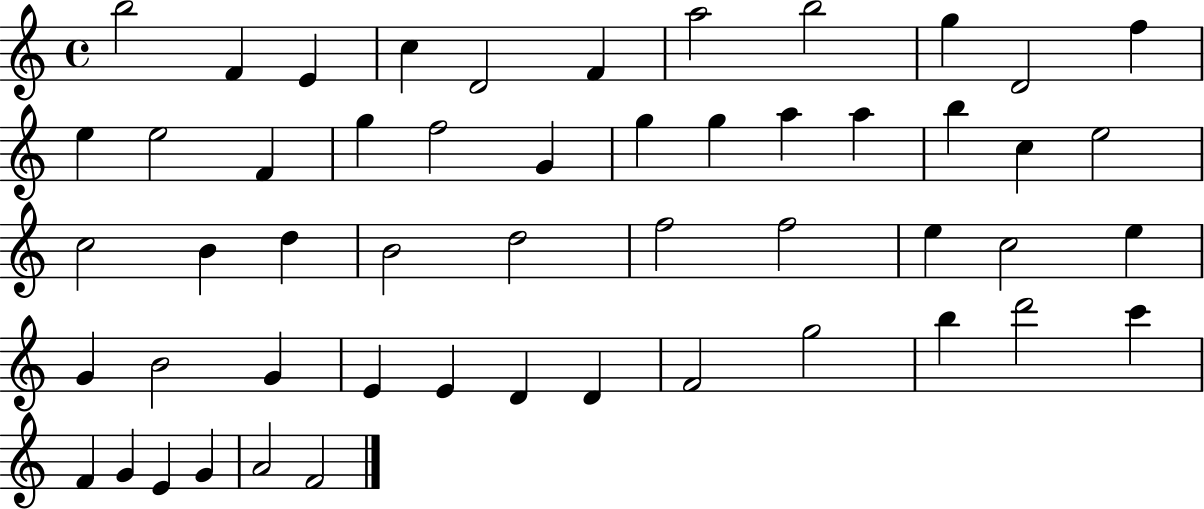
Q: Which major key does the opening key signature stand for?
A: C major